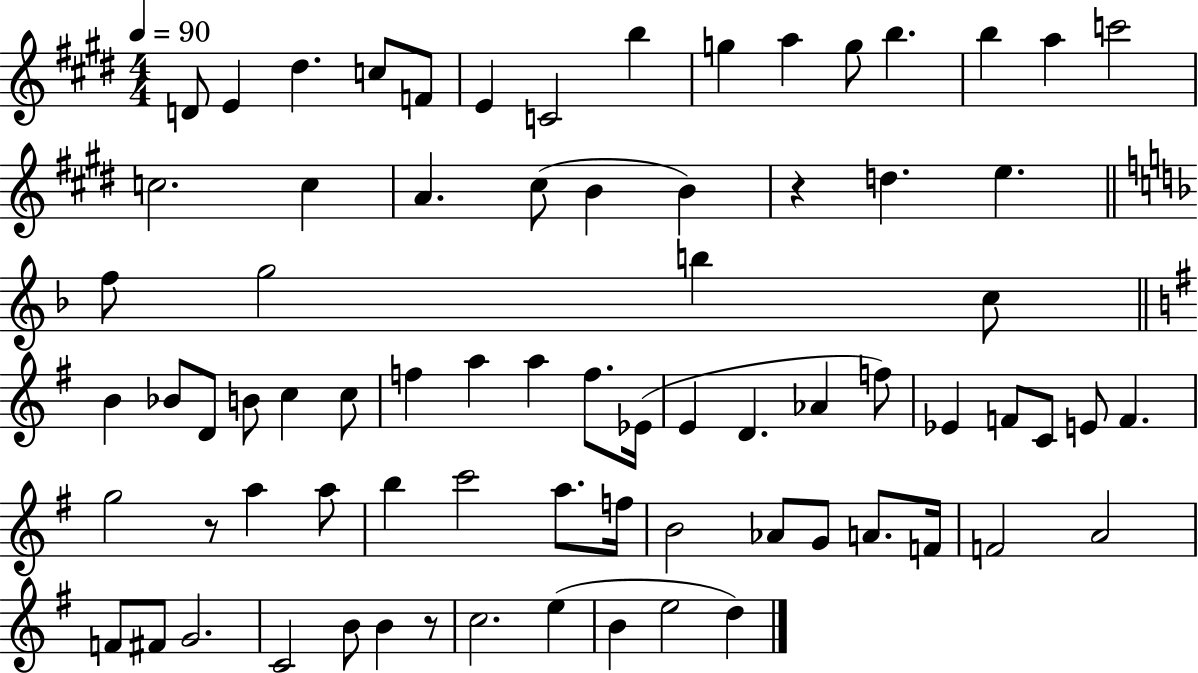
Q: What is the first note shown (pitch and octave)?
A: D4